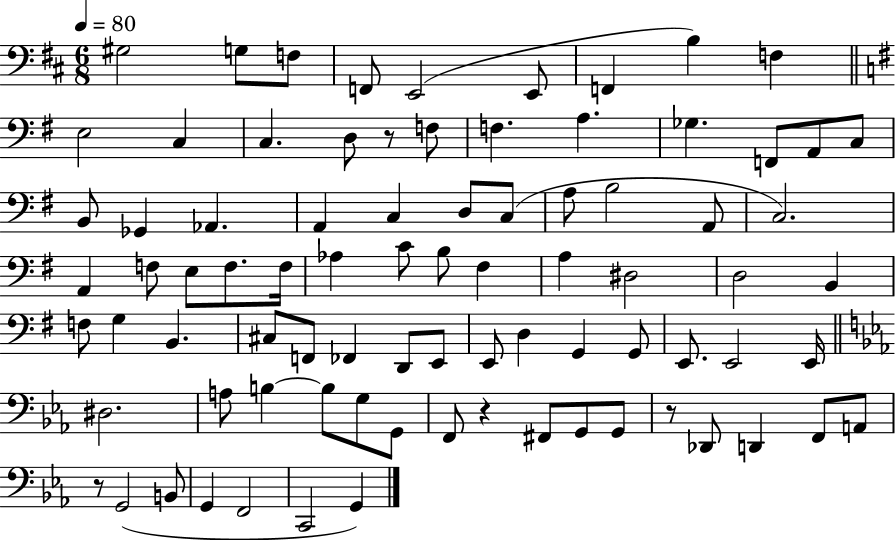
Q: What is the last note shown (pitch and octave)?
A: G2